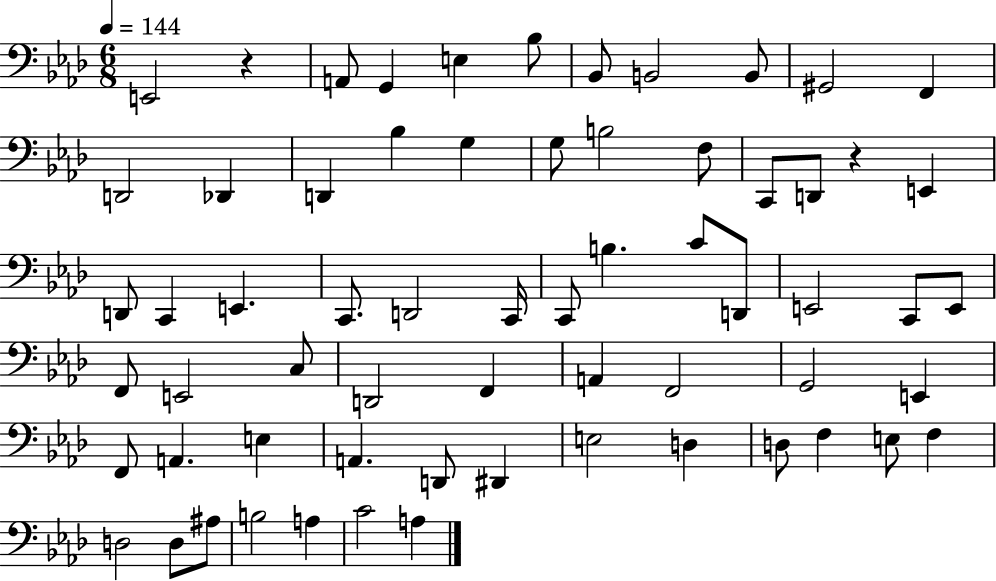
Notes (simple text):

E2/h R/q A2/e G2/q E3/q Bb3/e Bb2/e B2/h B2/e G#2/h F2/q D2/h Db2/q D2/q Bb3/q G3/q G3/e B3/h F3/e C2/e D2/e R/q E2/q D2/e C2/q E2/q. C2/e. D2/h C2/s C2/e B3/q. C4/e D2/e E2/h C2/e E2/e F2/e E2/h C3/e D2/h F2/q A2/q F2/h G2/h E2/q F2/e A2/q. E3/q A2/q. D2/e D#2/q E3/h D3/q D3/e F3/q E3/e F3/q D3/h D3/e A#3/e B3/h A3/q C4/h A3/q